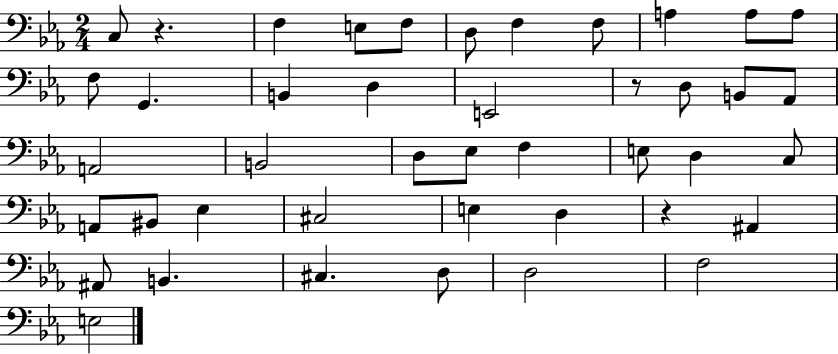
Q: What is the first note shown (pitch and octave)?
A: C3